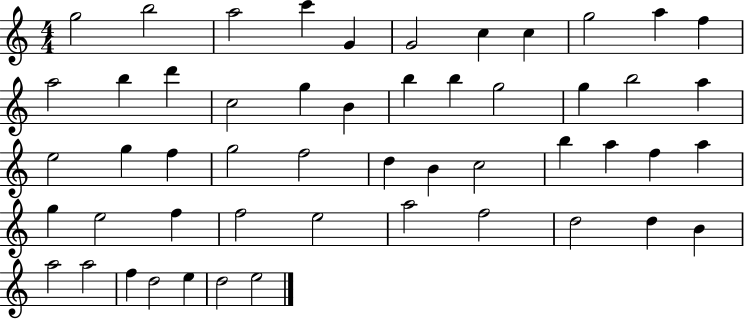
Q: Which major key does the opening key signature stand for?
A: C major